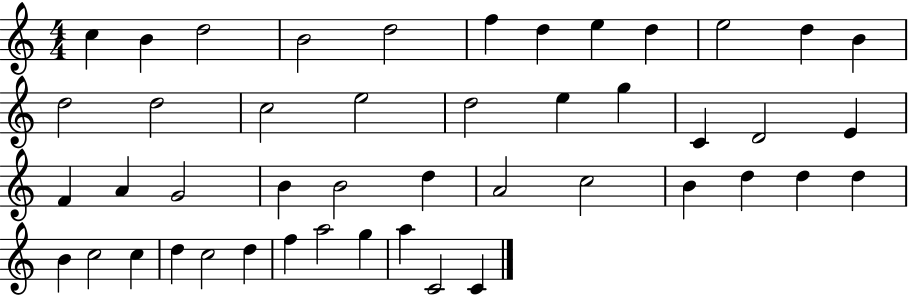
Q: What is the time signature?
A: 4/4